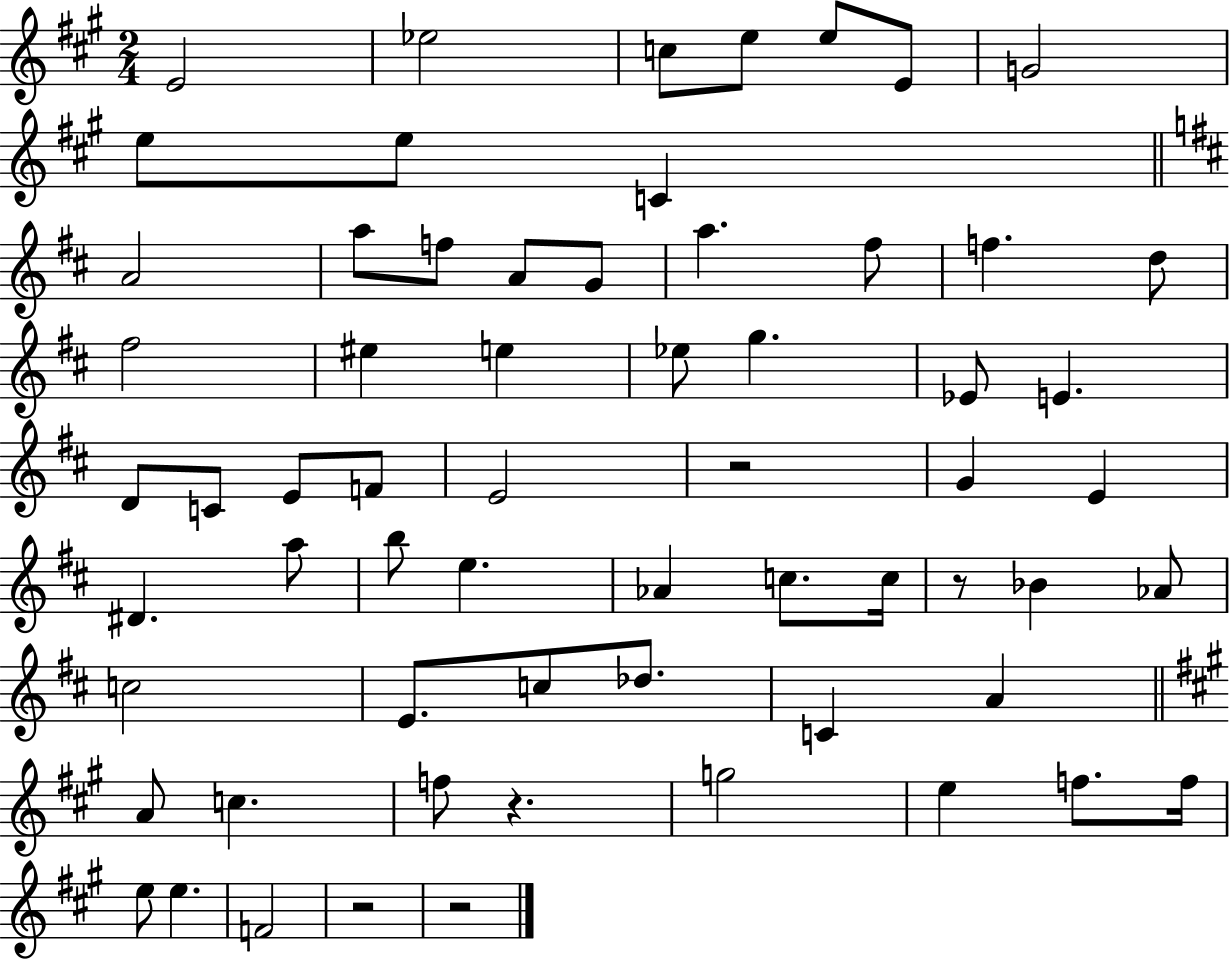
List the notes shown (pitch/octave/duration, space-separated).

E4/h Eb5/h C5/e E5/e E5/e E4/e G4/h E5/e E5/e C4/q A4/h A5/e F5/e A4/e G4/e A5/q. F#5/e F5/q. D5/e F#5/h E#5/q E5/q Eb5/e G5/q. Eb4/e E4/q. D4/e C4/e E4/e F4/e E4/h R/h G4/q E4/q D#4/q. A5/e B5/e E5/q. Ab4/q C5/e. C5/s R/e Bb4/q Ab4/e C5/h E4/e. C5/e Db5/e. C4/q A4/q A4/e C5/q. F5/e R/q. G5/h E5/q F5/e. F5/s E5/e E5/q. F4/h R/h R/h